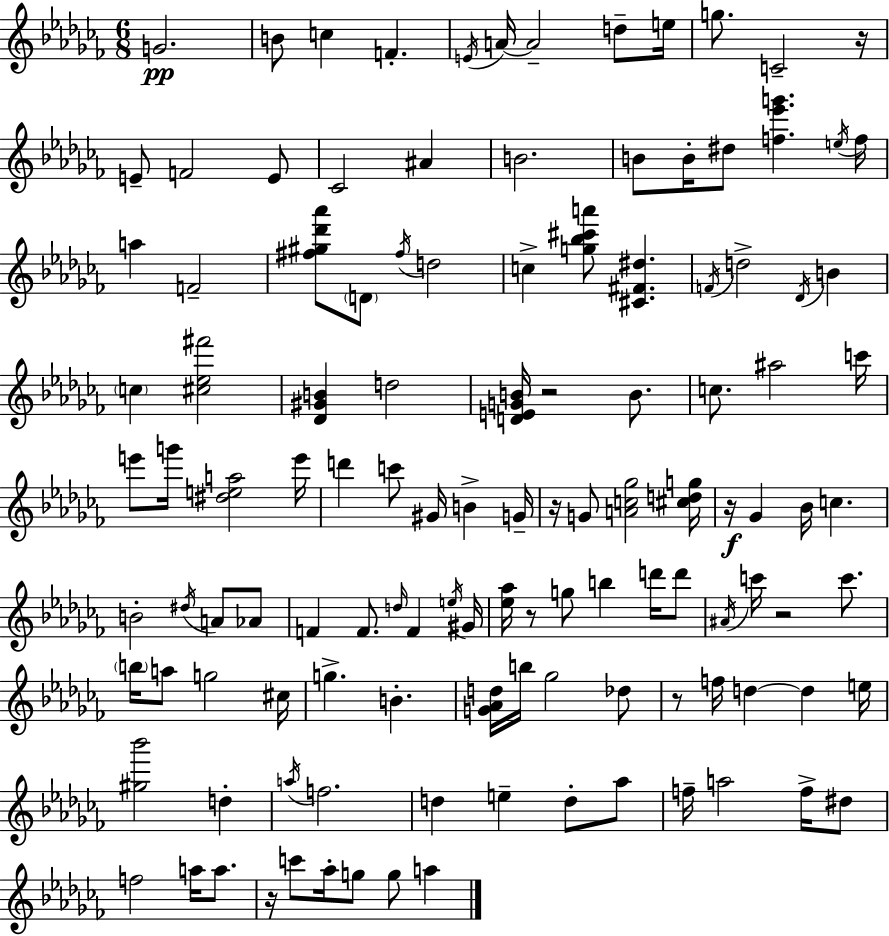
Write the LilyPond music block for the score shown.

{
  \clef treble
  \numericTimeSignature
  \time 6/8
  \key aes \minor
  g'2.\pp | b'8 c''4 f'4.-. | \acciaccatura { e'16 } a'16~ a'2-- d''8-- e''16 | g''8. c'2-- r16 | \break e'8-- f'2 e'8 | ces'2 ais'4 | b'2. | b'8 b'16-. dis''8 <f'' ees''' g'''>4. \acciaccatura { e''16 } f''16 | \break a''4 f'2-- | <fis'' gis'' des''' aes'''>8 \parenthesize d'8 \acciaccatura { fis''16 } d''2 | c''4-> <g'' bes'' cis''' a'''>8 <cis' fis' dis''>4. | \acciaccatura { f'16 } d''2-> \acciaccatura { des'16 } b'4 | \break \parenthesize c''4 <cis'' ees'' fis'''>2 | <des' gis' b'>4 d''2 | <d' e' g' b'>16 r2 b'8. | c''8. ais''2 c'''16 | \break e'''8 g'''16 <dis'' e'' a''>2 e'''16 | d'''4 c'''8 gis'16 b'4-> g'16-- | r16 g'8 <a' c'' ges''>2 <cis'' d'' g''>16 | r16\f ges'4 bes'16 c''4. | \break b'2-. \acciaccatura { dis''16 } a'8 aes'8 | f'4 f'8. \grace { d''16 } f'4 \acciaccatura { e''16 } gis'16 | <ees'' aes''>16 r8 g''8 b''4 d'''16 d'''8 | \acciaccatura { ais'16 } c'''16 r2 c'''8. | \break \parenthesize b''16 a''8 g''2 cis''16 | g''4.-> b'4.-. | <g' aes' d''>16 b''16 ges''2 des''8 | r8 f''16 d''4~ d''4 e''16 | \break <gis'' bes'''>2 d''4-. | \acciaccatura { a''16 } f''2. | d''4 e''4-- d''8-. aes''8 | f''16-- a''2 f''16-> dis''8 | \break f''2 a''16 a''8. | r16 c'''8 aes''16-. g''8 g''8 a''4 | \bar "|."
}